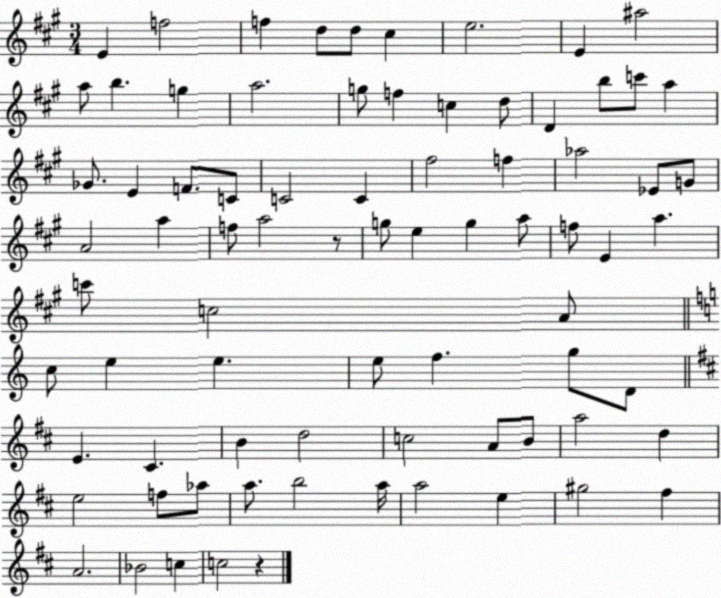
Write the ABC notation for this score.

X:1
T:
M:3/4
L:1/8
K:A
E2 =f4 | =f2 d d c2 | e6 | E2 ^a4 |
a b3 =g2 | a6 | =g =f2 =c2 d | D2 b =c' a2 |
_G3/2 E2 =F3/2 =C | =C4 =C2 | f4 =f2 | _a4 _E =G |
A4 a2 | =f a4 z | =g e2 =g2 a | =f E2 a3 |
=c' =c4 A ||
K:C
c e2 e3 | e f3 g D ||
K:Bm
E3 C3 | B2 d4 | =c4 A B | a4 d2 |
e4 =f _a | a3/2 b4 a/2 | a4 e2 | ^g4 f2 |
A6 | _B4 =c2 | =c4 z2 |]